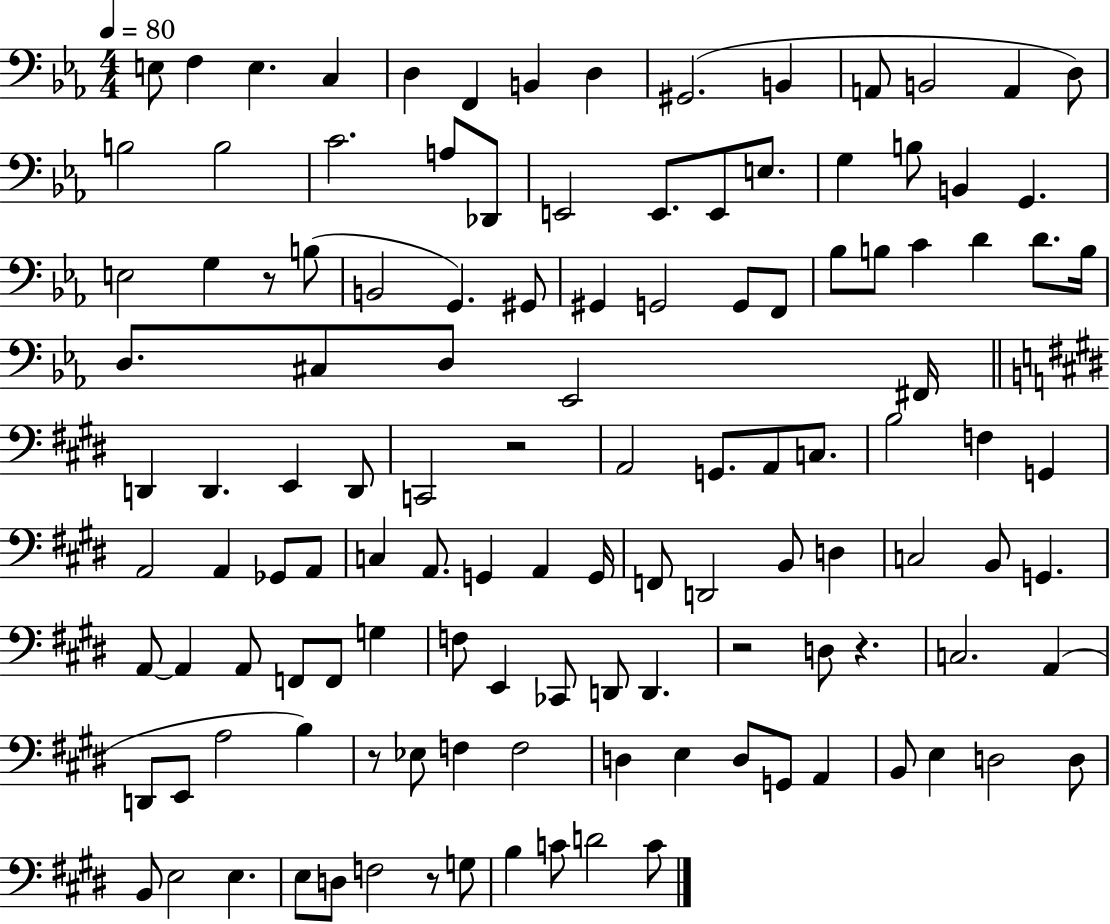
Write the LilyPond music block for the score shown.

{
  \clef bass
  \numericTimeSignature
  \time 4/4
  \key ees \major
  \tempo 4 = 80
  e8 f4 e4. c4 | d4 f,4 b,4 d4 | gis,2.( b,4 | a,8 b,2 a,4 d8) | \break b2 b2 | c'2. a8 des,8 | e,2 e,8. e,8 e8. | g4 b8 b,4 g,4. | \break e2 g4 r8 b8( | b,2 g,4.) gis,8 | gis,4 g,2 g,8 f,8 | bes8 b8 c'4 d'4 d'8. b16 | \break d8. cis8 d8 ees,2 fis,16 | \bar "||" \break \key e \major d,4 d,4. e,4 d,8 | c,2 r2 | a,2 g,8. a,8 c8. | b2 f4 g,4 | \break a,2 a,4 ges,8 a,8 | c4 a,8. g,4 a,4 g,16 | f,8 d,2 b,8 d4 | c2 b,8 g,4. | \break a,8~ a,4 a,8 f,8 f,8 g4 | f8 e,4 ces,8 d,8 d,4. | r2 d8 r4. | c2. a,4( | \break d,8 e,8 a2 b4) | r8 ees8 f4 f2 | d4 e4 d8 g,8 a,4 | b,8 e4 d2 d8 | \break b,8 e2 e4. | e8 d8 f2 r8 g8 | b4 c'8 d'2 c'8 | \bar "|."
}